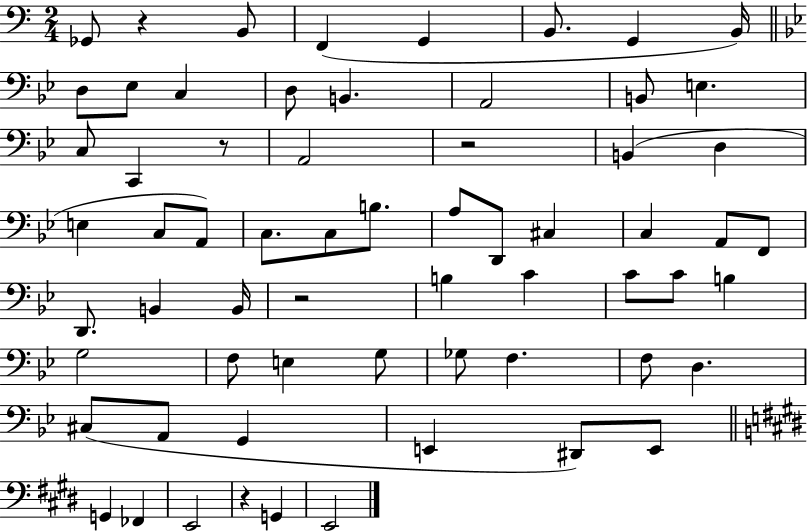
Gb2/e R/q B2/e F2/q G2/q B2/e. G2/q B2/s D3/e Eb3/e C3/q D3/e B2/q. A2/h B2/e E3/q. C3/e C2/q R/e A2/h R/h B2/q D3/q E3/q C3/e A2/e C3/e. C3/e B3/e. A3/e D2/e C#3/q C3/q A2/e F2/e D2/e. B2/q B2/s R/h B3/q C4/q C4/e C4/e B3/q G3/h F3/e E3/q G3/e Gb3/e F3/q. F3/e D3/q. C#3/e A2/e G2/q E2/q D#2/e E2/e G2/q Fb2/q E2/h R/q G2/q E2/h